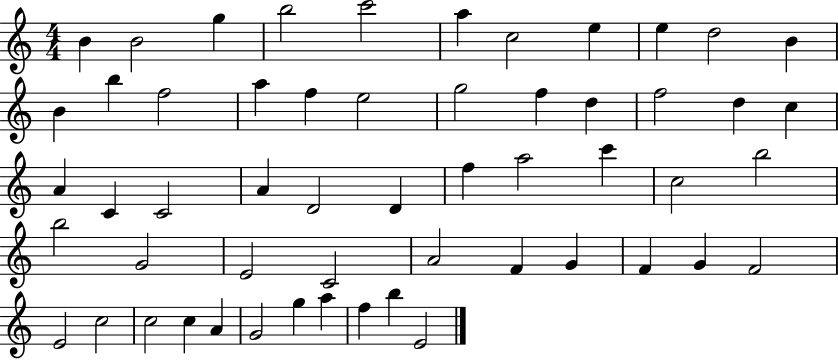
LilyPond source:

{
  \clef treble
  \numericTimeSignature
  \time 4/4
  \key c \major
  b'4 b'2 g''4 | b''2 c'''2 | a''4 c''2 e''4 | e''4 d''2 b'4 | \break b'4 b''4 f''2 | a''4 f''4 e''2 | g''2 f''4 d''4 | f''2 d''4 c''4 | \break a'4 c'4 c'2 | a'4 d'2 d'4 | f''4 a''2 c'''4 | c''2 b''2 | \break b''2 g'2 | e'2 c'2 | a'2 f'4 g'4 | f'4 g'4 f'2 | \break e'2 c''2 | c''2 c''4 a'4 | g'2 g''4 a''4 | f''4 b''4 e'2 | \break \bar "|."
}